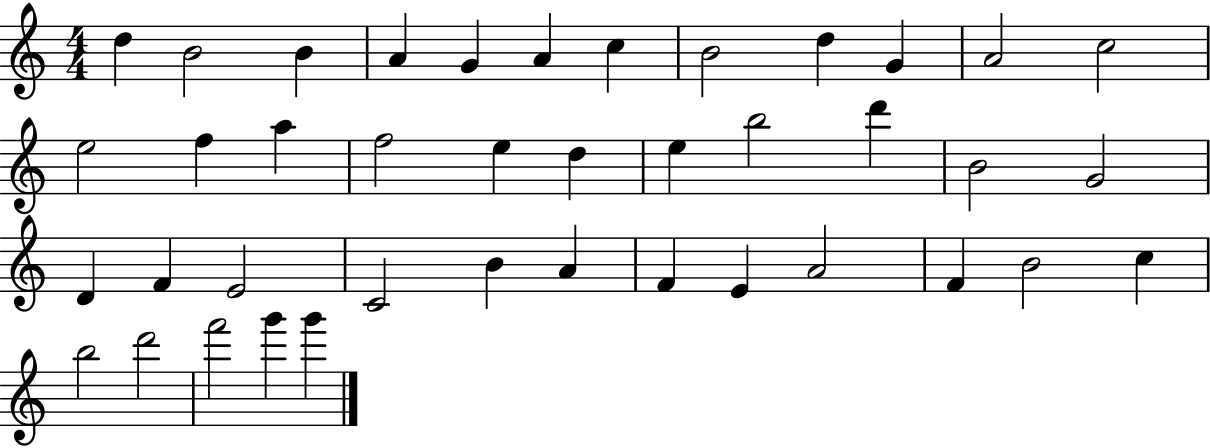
{
  \clef treble
  \numericTimeSignature
  \time 4/4
  \key c \major
  d''4 b'2 b'4 | a'4 g'4 a'4 c''4 | b'2 d''4 g'4 | a'2 c''2 | \break e''2 f''4 a''4 | f''2 e''4 d''4 | e''4 b''2 d'''4 | b'2 g'2 | \break d'4 f'4 e'2 | c'2 b'4 a'4 | f'4 e'4 a'2 | f'4 b'2 c''4 | \break b''2 d'''2 | f'''2 g'''4 g'''4 | \bar "|."
}